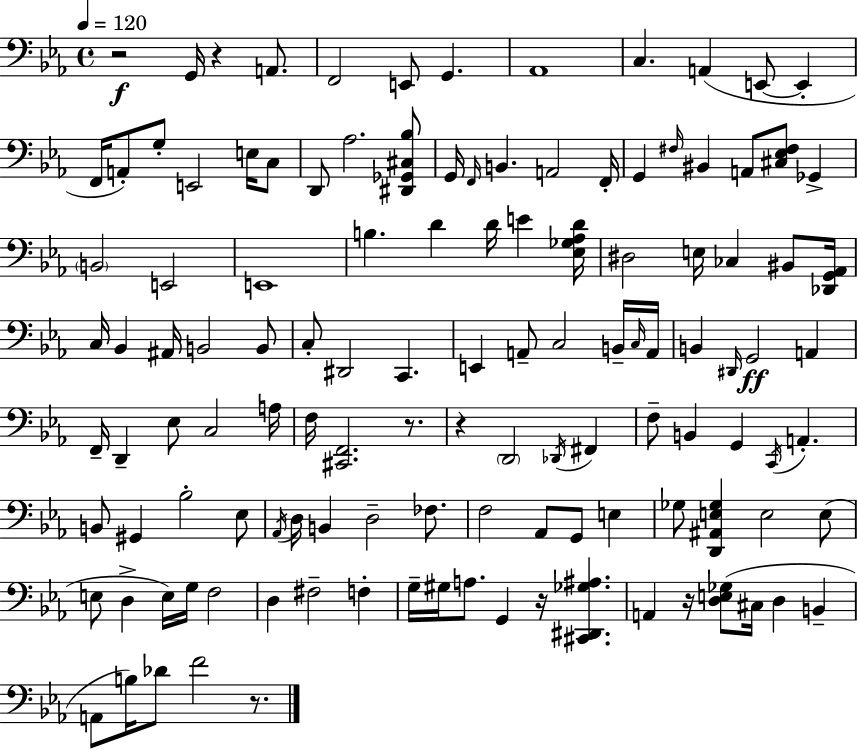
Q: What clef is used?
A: bass